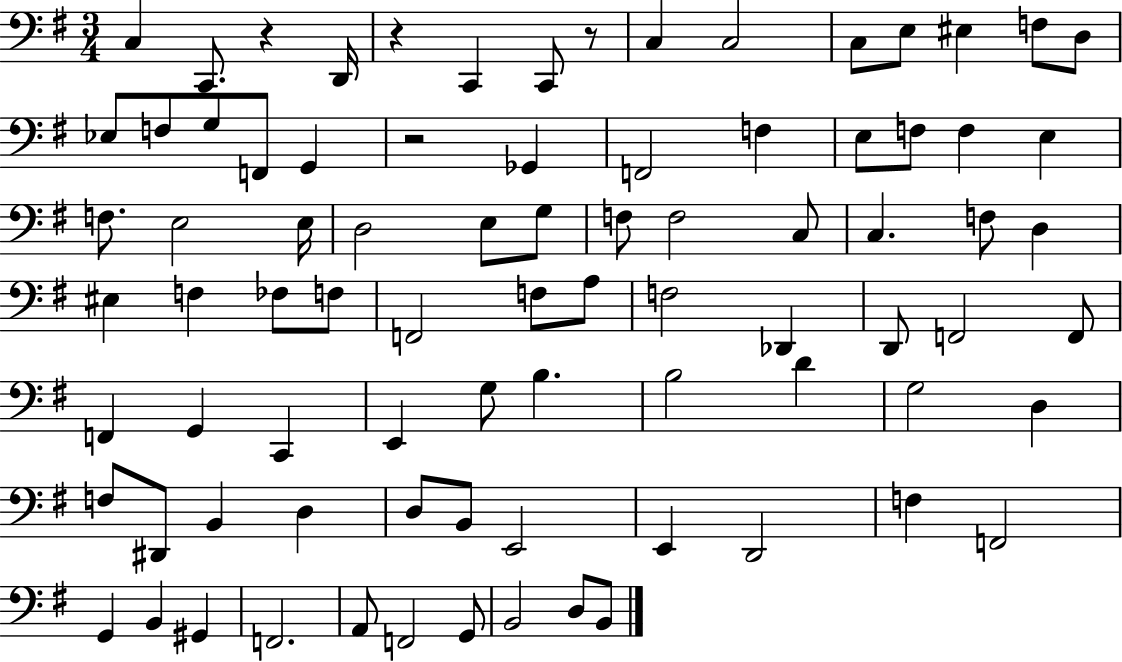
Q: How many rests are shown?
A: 4